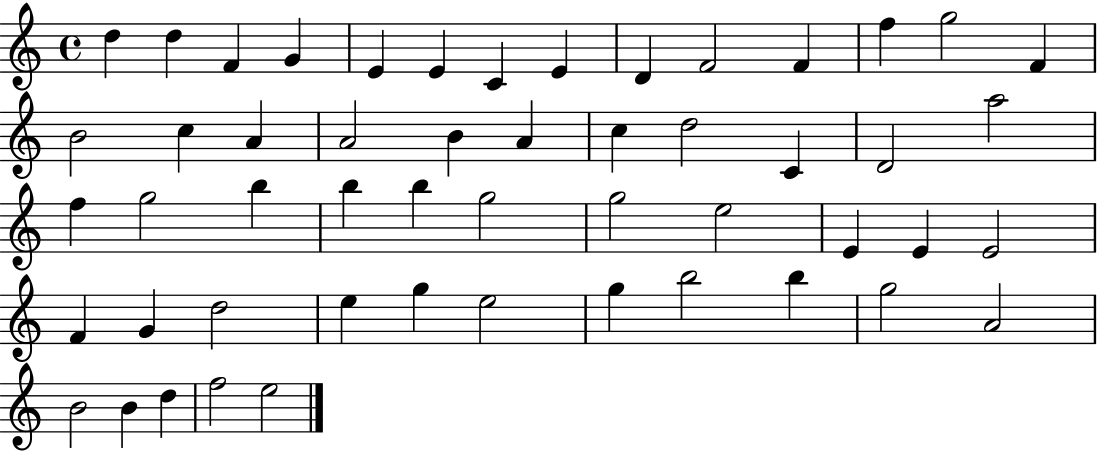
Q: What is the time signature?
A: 4/4